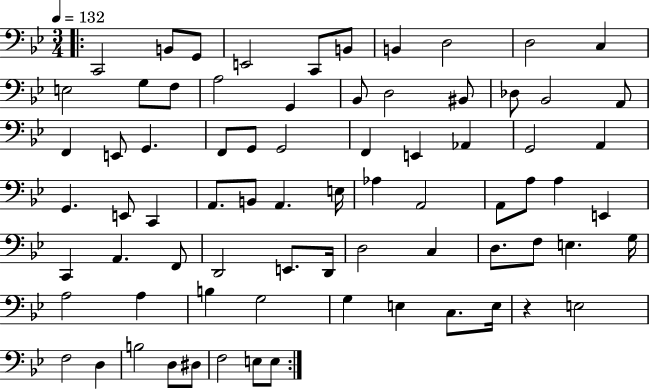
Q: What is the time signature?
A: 3/4